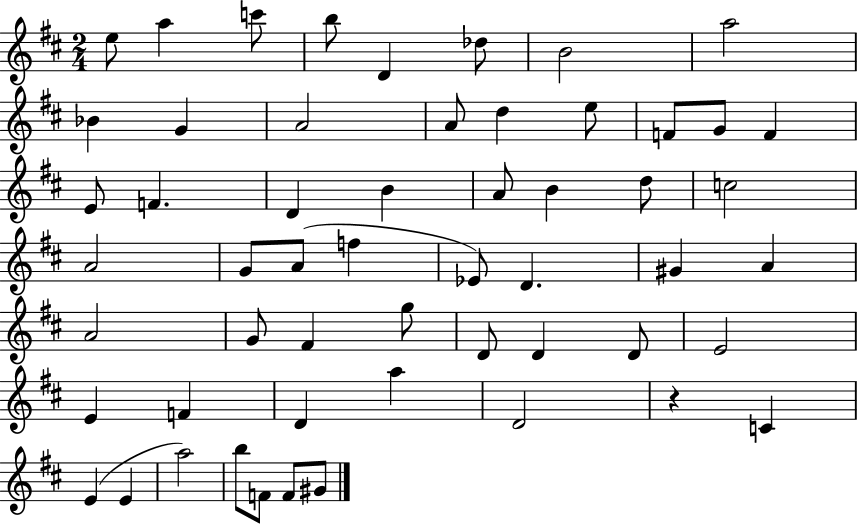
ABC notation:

X:1
T:
M:2/4
L:1/8
K:D
e a2 =c' | b D2 _d | B4 | a4 |
_B2 G2 | A4 | A d2 e | =F G =F2 |
E =F3 | D2 B2 | A B2 d | =c4 |
A4 | G (A =f2 | _E) D3 | ^G2 A2 |
A4 | G F2 g | D D2 D | E4 |
E2 =F2 | D2 a2 | D4 | z2 =C2 |
(E2 E2 | a4) | b =F =F ^G |]